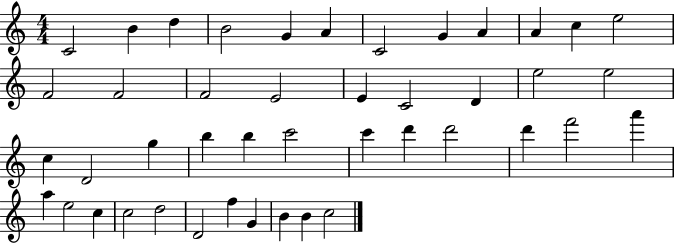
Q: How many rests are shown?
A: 0